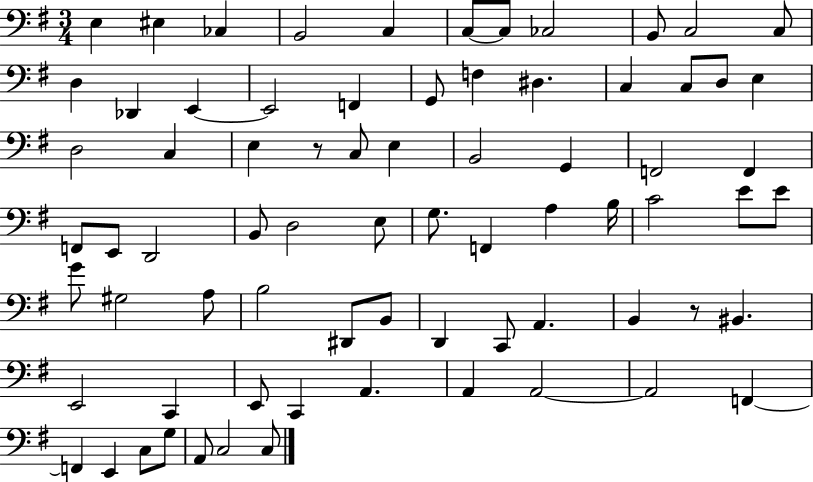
{
  \clef bass
  \numericTimeSignature
  \time 3/4
  \key g \major
  e4 eis4 ces4 | b,2 c4 | c8~ c8 ces2 | b,8 c2 c8 | \break d4 des,4 e,4~ | e,2 f,4 | g,8 f4 dis4. | c4 c8 d8 e4 | \break d2 c4 | e4 r8 c8 e4 | b,2 g,4 | f,2 f,4 | \break f,8 e,8 d,2 | b,8 d2 e8 | g8. f,4 a4 b16 | c'2 e'8 e'8 | \break g'8 gis2 a8 | b2 dis,8 b,8 | d,4 c,8 a,4. | b,4 r8 bis,4. | \break e,2 c,4 | e,8 c,4 a,4. | a,4 a,2~ | a,2 f,4~ | \break f,4 e,4 c8 g8 | a,8 c2 c8 | \bar "|."
}